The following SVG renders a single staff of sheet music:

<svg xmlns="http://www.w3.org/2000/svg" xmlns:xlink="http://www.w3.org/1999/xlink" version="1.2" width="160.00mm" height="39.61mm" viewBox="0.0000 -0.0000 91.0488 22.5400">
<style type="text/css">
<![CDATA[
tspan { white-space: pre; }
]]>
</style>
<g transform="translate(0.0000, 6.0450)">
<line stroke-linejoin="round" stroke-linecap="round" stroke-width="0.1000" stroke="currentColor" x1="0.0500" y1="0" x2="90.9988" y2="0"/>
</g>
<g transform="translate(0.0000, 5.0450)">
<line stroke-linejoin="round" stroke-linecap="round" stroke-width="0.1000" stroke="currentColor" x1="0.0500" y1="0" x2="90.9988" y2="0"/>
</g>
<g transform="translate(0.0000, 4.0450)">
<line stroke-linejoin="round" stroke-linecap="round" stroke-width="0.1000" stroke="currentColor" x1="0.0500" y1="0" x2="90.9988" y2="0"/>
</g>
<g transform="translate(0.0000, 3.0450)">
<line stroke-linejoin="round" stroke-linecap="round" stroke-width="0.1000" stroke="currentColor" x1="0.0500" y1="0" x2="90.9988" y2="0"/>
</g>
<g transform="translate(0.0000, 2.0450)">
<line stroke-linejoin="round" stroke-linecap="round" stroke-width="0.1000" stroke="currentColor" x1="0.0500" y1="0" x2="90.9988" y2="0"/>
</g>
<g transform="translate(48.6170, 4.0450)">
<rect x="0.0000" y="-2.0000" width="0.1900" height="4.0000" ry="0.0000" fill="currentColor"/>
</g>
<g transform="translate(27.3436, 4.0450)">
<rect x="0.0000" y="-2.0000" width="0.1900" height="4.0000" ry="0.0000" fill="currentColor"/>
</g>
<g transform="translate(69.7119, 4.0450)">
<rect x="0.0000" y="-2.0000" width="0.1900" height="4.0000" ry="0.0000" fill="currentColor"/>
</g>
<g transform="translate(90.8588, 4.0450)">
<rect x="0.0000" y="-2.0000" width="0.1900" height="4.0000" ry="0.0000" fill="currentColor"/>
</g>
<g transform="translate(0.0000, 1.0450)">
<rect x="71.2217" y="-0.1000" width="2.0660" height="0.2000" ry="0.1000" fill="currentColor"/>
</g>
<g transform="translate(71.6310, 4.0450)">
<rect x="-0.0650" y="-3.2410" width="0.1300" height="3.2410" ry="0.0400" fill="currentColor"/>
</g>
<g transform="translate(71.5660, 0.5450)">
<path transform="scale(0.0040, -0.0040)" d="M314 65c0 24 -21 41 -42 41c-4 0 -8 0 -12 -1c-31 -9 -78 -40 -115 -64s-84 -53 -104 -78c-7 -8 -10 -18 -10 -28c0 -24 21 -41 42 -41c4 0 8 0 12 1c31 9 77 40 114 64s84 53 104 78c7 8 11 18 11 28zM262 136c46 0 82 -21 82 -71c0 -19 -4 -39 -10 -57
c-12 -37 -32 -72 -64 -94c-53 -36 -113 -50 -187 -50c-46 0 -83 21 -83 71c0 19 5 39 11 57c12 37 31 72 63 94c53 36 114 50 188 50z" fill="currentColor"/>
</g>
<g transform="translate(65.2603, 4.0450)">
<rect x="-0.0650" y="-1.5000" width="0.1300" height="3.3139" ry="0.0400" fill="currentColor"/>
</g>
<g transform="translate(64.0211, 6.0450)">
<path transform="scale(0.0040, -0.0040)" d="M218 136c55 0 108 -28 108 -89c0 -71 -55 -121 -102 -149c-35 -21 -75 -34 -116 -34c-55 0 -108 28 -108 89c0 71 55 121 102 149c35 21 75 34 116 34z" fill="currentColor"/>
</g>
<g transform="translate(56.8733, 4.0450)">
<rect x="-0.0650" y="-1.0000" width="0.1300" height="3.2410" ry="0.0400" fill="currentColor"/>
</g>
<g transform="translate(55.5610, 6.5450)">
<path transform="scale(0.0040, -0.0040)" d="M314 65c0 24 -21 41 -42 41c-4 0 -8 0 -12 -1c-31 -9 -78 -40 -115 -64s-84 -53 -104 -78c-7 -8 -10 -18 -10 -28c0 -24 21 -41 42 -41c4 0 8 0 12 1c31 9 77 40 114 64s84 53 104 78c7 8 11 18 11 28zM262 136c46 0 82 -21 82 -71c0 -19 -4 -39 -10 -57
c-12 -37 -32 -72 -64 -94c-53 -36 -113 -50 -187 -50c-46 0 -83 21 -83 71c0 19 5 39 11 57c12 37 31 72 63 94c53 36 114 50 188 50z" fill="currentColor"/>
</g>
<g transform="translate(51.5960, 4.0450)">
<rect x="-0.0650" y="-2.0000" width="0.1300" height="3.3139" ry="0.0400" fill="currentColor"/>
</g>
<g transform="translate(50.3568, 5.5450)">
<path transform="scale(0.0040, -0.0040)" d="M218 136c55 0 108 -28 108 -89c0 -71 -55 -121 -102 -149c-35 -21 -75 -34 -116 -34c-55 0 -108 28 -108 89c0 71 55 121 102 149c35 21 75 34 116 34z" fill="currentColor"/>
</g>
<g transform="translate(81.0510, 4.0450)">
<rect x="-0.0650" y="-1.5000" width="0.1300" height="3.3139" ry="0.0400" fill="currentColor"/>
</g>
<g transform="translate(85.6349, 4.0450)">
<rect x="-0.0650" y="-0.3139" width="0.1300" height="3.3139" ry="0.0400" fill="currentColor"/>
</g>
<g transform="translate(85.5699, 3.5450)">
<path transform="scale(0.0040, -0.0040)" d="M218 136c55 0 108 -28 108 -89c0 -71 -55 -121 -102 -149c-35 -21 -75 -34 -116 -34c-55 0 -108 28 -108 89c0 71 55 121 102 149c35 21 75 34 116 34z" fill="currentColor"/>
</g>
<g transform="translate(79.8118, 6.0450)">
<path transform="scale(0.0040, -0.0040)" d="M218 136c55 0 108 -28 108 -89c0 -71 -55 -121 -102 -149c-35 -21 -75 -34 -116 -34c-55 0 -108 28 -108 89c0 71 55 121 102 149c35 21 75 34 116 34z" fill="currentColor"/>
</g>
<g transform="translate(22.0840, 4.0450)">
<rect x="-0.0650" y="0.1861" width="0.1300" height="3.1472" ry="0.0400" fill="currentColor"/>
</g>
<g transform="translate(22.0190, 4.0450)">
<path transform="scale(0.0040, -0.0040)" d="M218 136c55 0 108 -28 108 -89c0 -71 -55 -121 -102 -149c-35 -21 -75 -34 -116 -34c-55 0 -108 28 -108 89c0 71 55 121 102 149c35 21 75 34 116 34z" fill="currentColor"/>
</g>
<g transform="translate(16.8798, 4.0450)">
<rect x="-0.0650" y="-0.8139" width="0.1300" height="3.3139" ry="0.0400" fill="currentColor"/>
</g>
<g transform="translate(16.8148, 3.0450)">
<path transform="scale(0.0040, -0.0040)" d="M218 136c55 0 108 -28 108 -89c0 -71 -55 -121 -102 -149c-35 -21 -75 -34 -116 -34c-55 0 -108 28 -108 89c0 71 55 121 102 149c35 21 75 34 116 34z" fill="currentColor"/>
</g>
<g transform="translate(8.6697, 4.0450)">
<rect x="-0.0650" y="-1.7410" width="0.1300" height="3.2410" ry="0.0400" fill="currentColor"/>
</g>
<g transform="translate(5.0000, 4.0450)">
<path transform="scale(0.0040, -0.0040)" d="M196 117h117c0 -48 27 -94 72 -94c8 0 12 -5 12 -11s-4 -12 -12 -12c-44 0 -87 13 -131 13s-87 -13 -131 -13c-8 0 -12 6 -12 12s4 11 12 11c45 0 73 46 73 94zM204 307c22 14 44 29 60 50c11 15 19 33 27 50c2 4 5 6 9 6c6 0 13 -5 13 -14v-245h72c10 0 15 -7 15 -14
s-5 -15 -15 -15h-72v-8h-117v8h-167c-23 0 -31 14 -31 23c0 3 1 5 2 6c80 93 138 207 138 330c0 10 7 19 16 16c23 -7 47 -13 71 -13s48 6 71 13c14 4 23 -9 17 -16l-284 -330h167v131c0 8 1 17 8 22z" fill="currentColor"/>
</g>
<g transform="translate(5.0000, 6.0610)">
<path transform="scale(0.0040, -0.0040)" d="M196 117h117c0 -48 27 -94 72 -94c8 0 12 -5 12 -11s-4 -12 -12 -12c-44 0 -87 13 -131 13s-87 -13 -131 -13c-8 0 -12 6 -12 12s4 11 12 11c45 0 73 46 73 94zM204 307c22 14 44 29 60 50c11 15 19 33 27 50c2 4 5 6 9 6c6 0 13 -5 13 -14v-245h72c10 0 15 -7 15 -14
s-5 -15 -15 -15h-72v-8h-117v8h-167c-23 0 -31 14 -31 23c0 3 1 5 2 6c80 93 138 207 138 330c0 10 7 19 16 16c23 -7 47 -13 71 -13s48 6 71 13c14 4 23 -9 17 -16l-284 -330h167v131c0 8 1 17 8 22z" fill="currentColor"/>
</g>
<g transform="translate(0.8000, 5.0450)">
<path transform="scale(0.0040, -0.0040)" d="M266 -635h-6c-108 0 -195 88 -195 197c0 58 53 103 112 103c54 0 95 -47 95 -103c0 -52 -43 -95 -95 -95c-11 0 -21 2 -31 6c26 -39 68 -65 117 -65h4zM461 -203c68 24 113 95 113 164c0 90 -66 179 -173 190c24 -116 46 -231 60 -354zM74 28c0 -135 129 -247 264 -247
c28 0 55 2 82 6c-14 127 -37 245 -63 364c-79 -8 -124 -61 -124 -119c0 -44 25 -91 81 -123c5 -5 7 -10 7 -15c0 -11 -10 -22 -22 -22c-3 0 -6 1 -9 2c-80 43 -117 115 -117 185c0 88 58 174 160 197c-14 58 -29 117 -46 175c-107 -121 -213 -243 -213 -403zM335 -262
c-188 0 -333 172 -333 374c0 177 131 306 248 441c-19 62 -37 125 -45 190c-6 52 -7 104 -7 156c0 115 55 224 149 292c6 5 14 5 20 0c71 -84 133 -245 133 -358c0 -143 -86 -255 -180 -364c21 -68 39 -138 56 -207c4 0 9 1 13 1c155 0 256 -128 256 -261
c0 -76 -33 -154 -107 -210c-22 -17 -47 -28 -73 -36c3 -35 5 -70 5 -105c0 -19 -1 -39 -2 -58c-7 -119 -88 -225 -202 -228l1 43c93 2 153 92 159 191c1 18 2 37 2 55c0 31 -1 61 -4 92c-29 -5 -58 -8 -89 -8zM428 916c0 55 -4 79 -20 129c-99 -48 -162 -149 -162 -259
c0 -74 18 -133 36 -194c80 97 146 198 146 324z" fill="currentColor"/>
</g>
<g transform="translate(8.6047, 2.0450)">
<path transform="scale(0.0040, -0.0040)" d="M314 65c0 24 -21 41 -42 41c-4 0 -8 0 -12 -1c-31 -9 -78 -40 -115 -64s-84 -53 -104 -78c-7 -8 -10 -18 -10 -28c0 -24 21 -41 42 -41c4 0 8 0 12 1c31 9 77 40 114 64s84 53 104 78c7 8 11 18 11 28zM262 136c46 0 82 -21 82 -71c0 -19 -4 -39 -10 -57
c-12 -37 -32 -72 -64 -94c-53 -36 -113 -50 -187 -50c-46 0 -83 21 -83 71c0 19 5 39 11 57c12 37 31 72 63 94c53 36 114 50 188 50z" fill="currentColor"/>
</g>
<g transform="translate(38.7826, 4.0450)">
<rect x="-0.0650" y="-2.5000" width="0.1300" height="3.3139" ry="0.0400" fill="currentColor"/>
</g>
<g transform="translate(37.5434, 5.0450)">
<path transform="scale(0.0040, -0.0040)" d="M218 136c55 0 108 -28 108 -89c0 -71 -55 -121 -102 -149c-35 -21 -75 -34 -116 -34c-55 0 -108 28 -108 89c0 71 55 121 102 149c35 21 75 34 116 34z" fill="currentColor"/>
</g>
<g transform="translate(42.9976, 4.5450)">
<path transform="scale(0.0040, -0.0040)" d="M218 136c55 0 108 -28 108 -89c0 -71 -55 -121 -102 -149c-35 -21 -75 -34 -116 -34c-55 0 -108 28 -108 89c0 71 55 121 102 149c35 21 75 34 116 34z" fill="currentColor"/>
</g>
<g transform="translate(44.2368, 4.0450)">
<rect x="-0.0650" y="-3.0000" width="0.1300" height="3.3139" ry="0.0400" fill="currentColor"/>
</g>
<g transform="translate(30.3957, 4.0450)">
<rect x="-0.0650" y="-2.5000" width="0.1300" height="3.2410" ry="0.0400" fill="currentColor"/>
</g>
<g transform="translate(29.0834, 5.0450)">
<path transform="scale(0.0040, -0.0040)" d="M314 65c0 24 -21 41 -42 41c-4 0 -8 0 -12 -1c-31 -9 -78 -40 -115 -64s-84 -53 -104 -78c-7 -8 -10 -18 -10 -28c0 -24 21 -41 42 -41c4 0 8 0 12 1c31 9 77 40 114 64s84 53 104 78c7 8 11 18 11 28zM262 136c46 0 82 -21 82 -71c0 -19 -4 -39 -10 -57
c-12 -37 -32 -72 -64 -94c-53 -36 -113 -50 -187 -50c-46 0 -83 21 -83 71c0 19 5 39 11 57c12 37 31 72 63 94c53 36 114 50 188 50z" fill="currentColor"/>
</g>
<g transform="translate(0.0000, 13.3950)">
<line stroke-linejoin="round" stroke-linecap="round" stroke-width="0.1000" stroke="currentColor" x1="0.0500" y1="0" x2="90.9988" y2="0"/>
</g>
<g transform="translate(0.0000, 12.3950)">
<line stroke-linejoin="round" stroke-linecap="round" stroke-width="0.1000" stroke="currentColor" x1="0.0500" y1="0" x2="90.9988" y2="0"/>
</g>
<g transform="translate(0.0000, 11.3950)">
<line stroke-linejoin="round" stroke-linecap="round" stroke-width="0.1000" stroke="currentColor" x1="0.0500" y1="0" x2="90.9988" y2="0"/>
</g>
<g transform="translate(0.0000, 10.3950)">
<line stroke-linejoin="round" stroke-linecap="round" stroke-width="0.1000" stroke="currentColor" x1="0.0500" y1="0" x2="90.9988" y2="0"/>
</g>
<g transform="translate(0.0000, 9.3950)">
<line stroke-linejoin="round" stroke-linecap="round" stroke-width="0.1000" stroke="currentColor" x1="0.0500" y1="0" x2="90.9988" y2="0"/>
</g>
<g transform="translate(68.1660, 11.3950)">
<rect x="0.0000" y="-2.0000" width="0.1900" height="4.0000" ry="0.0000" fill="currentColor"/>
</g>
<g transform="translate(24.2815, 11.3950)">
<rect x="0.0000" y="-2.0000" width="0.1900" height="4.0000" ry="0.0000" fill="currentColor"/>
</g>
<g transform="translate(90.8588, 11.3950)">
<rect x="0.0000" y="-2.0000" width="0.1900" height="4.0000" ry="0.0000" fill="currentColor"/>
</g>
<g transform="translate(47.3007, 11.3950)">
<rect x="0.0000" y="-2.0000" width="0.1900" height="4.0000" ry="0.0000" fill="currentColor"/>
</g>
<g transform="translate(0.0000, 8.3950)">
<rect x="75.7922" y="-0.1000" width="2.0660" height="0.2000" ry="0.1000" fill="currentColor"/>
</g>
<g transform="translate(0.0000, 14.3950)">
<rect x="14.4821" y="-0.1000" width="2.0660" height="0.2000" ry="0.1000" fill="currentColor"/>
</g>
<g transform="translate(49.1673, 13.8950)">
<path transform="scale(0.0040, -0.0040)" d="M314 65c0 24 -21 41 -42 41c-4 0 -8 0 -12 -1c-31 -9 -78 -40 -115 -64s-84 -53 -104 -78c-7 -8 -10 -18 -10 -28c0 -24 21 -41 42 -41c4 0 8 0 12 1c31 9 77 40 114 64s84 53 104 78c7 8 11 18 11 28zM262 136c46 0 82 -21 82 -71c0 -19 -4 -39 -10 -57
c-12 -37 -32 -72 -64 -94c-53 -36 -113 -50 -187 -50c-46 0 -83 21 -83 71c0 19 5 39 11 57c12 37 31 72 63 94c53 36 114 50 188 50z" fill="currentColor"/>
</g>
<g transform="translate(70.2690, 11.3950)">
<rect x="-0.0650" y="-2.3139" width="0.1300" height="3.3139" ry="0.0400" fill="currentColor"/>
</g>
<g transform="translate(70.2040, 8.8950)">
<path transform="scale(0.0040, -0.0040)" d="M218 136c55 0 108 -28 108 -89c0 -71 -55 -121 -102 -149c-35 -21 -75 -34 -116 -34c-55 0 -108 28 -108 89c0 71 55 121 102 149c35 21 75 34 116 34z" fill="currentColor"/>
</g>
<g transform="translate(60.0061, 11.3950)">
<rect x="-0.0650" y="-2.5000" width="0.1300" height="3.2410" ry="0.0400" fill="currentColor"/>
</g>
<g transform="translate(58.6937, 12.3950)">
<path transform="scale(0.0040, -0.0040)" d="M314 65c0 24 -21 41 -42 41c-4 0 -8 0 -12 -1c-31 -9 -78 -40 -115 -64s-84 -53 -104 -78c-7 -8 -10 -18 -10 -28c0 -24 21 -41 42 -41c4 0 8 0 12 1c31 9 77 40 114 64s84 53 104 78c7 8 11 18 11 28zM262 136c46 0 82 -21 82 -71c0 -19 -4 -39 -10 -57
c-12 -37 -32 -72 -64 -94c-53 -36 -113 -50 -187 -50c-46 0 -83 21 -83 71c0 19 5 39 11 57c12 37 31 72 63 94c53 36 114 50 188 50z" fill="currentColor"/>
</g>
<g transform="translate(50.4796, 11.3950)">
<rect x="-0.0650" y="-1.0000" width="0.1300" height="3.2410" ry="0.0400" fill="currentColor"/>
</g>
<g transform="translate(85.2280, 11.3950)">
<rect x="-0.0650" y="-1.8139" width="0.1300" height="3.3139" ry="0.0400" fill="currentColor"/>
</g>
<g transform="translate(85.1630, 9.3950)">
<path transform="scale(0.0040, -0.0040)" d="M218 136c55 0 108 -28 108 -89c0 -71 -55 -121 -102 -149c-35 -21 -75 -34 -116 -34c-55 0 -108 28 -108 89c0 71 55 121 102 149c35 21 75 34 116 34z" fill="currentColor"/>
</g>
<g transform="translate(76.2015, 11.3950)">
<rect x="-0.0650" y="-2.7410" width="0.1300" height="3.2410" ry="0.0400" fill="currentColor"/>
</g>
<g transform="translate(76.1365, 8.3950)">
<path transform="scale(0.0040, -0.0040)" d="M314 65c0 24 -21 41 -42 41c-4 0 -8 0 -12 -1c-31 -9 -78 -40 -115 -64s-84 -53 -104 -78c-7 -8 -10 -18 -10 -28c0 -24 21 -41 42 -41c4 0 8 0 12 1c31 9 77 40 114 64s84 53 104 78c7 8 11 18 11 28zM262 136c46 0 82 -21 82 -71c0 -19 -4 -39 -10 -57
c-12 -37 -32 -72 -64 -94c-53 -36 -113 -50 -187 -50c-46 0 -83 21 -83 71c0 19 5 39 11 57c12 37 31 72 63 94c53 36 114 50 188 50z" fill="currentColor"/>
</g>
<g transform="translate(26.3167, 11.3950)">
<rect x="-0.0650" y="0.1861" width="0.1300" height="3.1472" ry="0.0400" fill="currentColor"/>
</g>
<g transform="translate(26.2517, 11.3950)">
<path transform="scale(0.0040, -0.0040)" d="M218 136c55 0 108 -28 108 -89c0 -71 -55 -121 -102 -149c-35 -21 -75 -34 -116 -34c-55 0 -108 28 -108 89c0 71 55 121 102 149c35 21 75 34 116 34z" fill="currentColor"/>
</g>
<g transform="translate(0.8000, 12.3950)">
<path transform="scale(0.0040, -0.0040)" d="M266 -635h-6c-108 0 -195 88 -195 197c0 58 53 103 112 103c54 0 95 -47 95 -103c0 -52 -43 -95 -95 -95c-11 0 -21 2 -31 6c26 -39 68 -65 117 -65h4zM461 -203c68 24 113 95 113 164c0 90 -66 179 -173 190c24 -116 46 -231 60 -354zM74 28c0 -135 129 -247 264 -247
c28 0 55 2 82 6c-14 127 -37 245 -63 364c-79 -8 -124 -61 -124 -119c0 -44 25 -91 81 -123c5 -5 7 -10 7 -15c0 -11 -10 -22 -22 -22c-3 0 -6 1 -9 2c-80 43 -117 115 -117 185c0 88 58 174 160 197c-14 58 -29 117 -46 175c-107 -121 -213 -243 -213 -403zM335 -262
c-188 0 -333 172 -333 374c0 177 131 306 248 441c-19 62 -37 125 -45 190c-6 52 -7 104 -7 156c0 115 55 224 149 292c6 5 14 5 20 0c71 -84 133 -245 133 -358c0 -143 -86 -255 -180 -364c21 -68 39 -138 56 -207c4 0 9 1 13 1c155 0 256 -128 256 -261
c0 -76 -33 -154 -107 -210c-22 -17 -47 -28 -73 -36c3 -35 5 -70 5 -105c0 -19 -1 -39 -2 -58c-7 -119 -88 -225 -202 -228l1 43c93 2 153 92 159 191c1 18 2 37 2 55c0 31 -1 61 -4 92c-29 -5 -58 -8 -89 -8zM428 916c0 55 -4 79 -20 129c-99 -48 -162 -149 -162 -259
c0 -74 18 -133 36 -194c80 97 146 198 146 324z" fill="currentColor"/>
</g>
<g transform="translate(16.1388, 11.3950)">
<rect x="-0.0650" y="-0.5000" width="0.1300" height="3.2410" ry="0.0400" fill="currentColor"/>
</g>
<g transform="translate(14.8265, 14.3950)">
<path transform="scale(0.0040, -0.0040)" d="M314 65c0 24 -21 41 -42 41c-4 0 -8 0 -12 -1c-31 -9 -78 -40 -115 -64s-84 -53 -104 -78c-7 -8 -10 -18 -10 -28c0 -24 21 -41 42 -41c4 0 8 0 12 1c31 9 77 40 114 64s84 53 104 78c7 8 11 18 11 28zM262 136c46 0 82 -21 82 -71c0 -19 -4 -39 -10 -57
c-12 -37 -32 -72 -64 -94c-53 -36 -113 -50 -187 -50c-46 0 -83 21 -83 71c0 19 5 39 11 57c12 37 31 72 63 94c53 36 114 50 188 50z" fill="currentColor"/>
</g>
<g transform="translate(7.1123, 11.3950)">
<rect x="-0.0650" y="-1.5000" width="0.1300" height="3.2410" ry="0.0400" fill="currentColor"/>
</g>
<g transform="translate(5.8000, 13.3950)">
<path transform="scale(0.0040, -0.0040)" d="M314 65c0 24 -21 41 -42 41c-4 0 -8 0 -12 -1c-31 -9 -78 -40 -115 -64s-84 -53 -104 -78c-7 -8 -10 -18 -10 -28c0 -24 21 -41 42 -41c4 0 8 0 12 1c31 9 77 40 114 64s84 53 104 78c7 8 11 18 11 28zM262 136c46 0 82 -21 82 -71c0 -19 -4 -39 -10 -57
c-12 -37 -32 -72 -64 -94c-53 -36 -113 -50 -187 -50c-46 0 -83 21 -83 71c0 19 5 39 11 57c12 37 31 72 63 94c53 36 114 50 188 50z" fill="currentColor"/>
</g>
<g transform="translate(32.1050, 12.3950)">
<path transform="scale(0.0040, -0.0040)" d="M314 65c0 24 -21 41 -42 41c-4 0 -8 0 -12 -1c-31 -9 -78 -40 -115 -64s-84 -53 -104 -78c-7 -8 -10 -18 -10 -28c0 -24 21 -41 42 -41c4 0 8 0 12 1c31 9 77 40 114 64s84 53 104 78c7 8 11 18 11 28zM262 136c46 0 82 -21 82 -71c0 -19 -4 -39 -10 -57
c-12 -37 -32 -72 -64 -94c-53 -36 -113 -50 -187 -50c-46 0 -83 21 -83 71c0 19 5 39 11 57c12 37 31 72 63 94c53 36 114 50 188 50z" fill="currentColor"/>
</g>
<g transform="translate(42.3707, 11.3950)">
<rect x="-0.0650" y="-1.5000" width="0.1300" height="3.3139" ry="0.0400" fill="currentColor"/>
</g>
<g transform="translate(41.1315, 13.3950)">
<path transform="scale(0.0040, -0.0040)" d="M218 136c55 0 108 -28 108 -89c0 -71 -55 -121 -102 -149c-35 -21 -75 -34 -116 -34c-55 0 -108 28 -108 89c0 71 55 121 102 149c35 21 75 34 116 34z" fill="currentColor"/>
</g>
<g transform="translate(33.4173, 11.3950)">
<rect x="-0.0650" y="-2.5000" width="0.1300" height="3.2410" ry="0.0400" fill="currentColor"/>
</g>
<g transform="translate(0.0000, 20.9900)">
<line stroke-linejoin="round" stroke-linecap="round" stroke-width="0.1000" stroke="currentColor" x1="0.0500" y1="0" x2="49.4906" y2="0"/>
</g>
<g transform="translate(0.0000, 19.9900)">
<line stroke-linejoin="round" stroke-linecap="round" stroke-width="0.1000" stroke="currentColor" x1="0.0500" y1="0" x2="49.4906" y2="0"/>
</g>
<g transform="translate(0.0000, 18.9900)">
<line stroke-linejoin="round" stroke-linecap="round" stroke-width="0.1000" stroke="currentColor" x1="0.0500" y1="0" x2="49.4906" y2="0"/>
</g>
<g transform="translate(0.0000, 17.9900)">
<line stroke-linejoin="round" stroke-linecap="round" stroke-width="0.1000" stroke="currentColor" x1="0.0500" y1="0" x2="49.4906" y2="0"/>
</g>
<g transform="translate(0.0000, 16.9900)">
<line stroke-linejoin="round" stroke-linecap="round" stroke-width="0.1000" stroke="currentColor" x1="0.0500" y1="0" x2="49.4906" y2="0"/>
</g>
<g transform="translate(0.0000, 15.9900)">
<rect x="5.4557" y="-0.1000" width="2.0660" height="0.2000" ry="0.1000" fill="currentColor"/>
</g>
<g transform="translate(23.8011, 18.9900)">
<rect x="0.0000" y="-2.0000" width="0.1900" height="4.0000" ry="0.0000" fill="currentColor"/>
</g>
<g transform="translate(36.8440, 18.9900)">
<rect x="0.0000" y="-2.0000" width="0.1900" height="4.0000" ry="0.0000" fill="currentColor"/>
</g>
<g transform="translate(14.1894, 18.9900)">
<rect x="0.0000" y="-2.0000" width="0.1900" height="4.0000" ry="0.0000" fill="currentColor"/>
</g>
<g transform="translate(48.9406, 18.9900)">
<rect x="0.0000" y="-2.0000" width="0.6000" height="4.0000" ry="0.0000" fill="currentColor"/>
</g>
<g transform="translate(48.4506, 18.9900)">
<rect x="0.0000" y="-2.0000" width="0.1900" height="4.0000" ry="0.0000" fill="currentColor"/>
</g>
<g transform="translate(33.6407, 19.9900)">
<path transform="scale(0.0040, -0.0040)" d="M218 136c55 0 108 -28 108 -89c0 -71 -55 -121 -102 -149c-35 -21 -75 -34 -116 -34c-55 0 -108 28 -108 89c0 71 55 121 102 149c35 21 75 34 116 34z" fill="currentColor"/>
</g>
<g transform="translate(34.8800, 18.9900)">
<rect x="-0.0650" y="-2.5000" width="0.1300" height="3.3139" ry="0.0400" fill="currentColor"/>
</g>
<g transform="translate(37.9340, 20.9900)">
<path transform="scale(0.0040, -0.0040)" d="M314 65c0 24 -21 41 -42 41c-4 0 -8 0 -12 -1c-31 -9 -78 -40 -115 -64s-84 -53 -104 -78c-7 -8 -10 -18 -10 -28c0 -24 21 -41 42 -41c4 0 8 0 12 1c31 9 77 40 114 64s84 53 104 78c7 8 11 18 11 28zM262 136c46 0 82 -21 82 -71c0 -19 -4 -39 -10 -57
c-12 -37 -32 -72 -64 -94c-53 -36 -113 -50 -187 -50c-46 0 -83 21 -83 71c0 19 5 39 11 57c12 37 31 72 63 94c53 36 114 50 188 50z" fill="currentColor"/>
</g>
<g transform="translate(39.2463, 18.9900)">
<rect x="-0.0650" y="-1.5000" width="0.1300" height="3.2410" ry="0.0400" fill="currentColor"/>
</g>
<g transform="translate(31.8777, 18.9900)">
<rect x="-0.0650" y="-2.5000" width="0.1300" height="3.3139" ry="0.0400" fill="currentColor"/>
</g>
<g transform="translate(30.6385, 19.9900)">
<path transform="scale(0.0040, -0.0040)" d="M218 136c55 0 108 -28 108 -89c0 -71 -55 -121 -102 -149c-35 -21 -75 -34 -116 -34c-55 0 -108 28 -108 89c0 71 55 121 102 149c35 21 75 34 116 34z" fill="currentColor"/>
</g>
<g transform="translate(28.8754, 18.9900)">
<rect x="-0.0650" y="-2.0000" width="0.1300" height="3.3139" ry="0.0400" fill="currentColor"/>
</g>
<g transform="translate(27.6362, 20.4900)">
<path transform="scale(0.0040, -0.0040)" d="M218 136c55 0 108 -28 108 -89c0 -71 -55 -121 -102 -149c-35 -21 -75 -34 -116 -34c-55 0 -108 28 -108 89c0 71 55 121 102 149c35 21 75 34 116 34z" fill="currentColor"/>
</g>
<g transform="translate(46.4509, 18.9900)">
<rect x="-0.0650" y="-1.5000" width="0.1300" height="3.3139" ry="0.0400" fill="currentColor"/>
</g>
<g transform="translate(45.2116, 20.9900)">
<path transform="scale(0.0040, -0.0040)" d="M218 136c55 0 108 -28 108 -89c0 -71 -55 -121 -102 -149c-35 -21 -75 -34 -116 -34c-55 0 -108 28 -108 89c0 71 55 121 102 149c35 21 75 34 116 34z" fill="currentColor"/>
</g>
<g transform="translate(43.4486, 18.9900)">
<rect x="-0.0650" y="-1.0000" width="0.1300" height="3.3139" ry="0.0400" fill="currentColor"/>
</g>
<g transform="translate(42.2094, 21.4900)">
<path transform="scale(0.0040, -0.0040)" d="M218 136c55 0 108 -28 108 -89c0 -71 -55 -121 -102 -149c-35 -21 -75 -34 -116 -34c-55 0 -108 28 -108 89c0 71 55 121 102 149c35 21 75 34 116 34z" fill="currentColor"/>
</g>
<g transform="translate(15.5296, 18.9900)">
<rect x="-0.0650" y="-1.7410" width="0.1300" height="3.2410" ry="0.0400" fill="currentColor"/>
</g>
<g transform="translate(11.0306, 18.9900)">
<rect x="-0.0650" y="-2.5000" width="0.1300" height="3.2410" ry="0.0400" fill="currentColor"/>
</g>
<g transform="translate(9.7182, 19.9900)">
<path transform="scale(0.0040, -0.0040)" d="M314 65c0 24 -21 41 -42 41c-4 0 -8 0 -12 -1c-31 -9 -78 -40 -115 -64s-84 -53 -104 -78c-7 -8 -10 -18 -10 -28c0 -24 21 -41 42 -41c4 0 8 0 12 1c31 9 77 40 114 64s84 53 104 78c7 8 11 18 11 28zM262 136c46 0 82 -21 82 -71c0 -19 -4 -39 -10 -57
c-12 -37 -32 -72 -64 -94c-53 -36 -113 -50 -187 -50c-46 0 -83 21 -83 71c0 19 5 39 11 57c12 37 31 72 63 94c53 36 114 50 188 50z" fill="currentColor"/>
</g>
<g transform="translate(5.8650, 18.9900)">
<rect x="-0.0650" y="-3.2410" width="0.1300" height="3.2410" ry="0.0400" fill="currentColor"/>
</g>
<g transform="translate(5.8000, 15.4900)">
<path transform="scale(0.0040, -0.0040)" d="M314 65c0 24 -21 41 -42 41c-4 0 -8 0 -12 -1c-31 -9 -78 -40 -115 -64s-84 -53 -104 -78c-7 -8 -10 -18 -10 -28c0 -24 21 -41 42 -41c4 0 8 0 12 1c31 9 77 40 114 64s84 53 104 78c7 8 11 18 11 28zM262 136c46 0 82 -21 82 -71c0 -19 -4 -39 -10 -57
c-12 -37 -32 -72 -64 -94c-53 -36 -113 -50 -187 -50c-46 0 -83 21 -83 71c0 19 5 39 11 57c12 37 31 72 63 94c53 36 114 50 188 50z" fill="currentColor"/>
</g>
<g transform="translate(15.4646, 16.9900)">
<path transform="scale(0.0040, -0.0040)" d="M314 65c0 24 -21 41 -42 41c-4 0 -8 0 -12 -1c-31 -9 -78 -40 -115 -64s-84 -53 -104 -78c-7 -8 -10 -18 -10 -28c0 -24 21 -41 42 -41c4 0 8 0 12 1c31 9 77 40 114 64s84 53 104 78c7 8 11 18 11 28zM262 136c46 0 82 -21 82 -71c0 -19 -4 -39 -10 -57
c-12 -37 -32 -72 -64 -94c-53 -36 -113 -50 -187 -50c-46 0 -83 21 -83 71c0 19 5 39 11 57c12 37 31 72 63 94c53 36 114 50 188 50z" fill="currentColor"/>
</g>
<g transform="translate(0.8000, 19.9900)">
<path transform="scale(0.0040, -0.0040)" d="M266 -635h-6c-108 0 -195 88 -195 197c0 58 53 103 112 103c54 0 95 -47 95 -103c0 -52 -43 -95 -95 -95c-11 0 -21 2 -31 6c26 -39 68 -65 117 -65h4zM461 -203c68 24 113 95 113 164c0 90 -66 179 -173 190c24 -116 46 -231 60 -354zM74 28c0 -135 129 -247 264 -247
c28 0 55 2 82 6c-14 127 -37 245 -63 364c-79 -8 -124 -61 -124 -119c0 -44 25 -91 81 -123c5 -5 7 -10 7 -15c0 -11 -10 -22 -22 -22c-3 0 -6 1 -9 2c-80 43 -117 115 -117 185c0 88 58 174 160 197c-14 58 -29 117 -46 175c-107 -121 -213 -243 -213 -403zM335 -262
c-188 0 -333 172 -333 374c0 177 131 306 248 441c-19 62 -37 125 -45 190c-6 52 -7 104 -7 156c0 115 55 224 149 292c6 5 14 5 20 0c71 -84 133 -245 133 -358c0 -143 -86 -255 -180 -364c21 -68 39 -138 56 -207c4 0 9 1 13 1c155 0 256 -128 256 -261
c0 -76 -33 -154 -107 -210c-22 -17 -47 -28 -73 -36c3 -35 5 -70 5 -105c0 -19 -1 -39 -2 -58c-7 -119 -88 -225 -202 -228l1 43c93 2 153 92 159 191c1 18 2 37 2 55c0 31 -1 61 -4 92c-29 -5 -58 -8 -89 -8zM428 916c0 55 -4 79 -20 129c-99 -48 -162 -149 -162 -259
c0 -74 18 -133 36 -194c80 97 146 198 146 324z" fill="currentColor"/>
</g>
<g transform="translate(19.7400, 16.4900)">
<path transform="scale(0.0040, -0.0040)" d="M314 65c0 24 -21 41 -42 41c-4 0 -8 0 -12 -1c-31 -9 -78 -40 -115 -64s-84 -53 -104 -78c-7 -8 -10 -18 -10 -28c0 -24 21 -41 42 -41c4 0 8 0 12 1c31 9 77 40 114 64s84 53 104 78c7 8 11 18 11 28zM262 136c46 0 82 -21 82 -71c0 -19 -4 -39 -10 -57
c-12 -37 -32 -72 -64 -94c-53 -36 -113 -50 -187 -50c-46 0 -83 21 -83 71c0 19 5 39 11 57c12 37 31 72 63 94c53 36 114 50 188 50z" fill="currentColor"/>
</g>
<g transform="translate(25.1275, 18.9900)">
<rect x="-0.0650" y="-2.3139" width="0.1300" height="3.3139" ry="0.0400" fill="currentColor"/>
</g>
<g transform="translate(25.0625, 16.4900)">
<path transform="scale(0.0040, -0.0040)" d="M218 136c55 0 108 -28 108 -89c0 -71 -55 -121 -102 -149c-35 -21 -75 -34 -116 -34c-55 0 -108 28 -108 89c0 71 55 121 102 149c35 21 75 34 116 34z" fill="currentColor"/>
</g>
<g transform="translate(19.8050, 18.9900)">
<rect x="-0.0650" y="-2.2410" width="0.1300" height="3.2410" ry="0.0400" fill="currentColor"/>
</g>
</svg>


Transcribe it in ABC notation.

X:1
T:
M:4/4
L:1/8
K:C
f4 d2 B2 | G4 G2 A2 | F2 D4 E2 | b4 E2 c2 |
E4 C4 | B2 G4 E2 | D4 G4 | g2 a4 f2 |
b4 G4 | f4 g4 | g2 F2 G2 G2 | E4 D2 E2 |]